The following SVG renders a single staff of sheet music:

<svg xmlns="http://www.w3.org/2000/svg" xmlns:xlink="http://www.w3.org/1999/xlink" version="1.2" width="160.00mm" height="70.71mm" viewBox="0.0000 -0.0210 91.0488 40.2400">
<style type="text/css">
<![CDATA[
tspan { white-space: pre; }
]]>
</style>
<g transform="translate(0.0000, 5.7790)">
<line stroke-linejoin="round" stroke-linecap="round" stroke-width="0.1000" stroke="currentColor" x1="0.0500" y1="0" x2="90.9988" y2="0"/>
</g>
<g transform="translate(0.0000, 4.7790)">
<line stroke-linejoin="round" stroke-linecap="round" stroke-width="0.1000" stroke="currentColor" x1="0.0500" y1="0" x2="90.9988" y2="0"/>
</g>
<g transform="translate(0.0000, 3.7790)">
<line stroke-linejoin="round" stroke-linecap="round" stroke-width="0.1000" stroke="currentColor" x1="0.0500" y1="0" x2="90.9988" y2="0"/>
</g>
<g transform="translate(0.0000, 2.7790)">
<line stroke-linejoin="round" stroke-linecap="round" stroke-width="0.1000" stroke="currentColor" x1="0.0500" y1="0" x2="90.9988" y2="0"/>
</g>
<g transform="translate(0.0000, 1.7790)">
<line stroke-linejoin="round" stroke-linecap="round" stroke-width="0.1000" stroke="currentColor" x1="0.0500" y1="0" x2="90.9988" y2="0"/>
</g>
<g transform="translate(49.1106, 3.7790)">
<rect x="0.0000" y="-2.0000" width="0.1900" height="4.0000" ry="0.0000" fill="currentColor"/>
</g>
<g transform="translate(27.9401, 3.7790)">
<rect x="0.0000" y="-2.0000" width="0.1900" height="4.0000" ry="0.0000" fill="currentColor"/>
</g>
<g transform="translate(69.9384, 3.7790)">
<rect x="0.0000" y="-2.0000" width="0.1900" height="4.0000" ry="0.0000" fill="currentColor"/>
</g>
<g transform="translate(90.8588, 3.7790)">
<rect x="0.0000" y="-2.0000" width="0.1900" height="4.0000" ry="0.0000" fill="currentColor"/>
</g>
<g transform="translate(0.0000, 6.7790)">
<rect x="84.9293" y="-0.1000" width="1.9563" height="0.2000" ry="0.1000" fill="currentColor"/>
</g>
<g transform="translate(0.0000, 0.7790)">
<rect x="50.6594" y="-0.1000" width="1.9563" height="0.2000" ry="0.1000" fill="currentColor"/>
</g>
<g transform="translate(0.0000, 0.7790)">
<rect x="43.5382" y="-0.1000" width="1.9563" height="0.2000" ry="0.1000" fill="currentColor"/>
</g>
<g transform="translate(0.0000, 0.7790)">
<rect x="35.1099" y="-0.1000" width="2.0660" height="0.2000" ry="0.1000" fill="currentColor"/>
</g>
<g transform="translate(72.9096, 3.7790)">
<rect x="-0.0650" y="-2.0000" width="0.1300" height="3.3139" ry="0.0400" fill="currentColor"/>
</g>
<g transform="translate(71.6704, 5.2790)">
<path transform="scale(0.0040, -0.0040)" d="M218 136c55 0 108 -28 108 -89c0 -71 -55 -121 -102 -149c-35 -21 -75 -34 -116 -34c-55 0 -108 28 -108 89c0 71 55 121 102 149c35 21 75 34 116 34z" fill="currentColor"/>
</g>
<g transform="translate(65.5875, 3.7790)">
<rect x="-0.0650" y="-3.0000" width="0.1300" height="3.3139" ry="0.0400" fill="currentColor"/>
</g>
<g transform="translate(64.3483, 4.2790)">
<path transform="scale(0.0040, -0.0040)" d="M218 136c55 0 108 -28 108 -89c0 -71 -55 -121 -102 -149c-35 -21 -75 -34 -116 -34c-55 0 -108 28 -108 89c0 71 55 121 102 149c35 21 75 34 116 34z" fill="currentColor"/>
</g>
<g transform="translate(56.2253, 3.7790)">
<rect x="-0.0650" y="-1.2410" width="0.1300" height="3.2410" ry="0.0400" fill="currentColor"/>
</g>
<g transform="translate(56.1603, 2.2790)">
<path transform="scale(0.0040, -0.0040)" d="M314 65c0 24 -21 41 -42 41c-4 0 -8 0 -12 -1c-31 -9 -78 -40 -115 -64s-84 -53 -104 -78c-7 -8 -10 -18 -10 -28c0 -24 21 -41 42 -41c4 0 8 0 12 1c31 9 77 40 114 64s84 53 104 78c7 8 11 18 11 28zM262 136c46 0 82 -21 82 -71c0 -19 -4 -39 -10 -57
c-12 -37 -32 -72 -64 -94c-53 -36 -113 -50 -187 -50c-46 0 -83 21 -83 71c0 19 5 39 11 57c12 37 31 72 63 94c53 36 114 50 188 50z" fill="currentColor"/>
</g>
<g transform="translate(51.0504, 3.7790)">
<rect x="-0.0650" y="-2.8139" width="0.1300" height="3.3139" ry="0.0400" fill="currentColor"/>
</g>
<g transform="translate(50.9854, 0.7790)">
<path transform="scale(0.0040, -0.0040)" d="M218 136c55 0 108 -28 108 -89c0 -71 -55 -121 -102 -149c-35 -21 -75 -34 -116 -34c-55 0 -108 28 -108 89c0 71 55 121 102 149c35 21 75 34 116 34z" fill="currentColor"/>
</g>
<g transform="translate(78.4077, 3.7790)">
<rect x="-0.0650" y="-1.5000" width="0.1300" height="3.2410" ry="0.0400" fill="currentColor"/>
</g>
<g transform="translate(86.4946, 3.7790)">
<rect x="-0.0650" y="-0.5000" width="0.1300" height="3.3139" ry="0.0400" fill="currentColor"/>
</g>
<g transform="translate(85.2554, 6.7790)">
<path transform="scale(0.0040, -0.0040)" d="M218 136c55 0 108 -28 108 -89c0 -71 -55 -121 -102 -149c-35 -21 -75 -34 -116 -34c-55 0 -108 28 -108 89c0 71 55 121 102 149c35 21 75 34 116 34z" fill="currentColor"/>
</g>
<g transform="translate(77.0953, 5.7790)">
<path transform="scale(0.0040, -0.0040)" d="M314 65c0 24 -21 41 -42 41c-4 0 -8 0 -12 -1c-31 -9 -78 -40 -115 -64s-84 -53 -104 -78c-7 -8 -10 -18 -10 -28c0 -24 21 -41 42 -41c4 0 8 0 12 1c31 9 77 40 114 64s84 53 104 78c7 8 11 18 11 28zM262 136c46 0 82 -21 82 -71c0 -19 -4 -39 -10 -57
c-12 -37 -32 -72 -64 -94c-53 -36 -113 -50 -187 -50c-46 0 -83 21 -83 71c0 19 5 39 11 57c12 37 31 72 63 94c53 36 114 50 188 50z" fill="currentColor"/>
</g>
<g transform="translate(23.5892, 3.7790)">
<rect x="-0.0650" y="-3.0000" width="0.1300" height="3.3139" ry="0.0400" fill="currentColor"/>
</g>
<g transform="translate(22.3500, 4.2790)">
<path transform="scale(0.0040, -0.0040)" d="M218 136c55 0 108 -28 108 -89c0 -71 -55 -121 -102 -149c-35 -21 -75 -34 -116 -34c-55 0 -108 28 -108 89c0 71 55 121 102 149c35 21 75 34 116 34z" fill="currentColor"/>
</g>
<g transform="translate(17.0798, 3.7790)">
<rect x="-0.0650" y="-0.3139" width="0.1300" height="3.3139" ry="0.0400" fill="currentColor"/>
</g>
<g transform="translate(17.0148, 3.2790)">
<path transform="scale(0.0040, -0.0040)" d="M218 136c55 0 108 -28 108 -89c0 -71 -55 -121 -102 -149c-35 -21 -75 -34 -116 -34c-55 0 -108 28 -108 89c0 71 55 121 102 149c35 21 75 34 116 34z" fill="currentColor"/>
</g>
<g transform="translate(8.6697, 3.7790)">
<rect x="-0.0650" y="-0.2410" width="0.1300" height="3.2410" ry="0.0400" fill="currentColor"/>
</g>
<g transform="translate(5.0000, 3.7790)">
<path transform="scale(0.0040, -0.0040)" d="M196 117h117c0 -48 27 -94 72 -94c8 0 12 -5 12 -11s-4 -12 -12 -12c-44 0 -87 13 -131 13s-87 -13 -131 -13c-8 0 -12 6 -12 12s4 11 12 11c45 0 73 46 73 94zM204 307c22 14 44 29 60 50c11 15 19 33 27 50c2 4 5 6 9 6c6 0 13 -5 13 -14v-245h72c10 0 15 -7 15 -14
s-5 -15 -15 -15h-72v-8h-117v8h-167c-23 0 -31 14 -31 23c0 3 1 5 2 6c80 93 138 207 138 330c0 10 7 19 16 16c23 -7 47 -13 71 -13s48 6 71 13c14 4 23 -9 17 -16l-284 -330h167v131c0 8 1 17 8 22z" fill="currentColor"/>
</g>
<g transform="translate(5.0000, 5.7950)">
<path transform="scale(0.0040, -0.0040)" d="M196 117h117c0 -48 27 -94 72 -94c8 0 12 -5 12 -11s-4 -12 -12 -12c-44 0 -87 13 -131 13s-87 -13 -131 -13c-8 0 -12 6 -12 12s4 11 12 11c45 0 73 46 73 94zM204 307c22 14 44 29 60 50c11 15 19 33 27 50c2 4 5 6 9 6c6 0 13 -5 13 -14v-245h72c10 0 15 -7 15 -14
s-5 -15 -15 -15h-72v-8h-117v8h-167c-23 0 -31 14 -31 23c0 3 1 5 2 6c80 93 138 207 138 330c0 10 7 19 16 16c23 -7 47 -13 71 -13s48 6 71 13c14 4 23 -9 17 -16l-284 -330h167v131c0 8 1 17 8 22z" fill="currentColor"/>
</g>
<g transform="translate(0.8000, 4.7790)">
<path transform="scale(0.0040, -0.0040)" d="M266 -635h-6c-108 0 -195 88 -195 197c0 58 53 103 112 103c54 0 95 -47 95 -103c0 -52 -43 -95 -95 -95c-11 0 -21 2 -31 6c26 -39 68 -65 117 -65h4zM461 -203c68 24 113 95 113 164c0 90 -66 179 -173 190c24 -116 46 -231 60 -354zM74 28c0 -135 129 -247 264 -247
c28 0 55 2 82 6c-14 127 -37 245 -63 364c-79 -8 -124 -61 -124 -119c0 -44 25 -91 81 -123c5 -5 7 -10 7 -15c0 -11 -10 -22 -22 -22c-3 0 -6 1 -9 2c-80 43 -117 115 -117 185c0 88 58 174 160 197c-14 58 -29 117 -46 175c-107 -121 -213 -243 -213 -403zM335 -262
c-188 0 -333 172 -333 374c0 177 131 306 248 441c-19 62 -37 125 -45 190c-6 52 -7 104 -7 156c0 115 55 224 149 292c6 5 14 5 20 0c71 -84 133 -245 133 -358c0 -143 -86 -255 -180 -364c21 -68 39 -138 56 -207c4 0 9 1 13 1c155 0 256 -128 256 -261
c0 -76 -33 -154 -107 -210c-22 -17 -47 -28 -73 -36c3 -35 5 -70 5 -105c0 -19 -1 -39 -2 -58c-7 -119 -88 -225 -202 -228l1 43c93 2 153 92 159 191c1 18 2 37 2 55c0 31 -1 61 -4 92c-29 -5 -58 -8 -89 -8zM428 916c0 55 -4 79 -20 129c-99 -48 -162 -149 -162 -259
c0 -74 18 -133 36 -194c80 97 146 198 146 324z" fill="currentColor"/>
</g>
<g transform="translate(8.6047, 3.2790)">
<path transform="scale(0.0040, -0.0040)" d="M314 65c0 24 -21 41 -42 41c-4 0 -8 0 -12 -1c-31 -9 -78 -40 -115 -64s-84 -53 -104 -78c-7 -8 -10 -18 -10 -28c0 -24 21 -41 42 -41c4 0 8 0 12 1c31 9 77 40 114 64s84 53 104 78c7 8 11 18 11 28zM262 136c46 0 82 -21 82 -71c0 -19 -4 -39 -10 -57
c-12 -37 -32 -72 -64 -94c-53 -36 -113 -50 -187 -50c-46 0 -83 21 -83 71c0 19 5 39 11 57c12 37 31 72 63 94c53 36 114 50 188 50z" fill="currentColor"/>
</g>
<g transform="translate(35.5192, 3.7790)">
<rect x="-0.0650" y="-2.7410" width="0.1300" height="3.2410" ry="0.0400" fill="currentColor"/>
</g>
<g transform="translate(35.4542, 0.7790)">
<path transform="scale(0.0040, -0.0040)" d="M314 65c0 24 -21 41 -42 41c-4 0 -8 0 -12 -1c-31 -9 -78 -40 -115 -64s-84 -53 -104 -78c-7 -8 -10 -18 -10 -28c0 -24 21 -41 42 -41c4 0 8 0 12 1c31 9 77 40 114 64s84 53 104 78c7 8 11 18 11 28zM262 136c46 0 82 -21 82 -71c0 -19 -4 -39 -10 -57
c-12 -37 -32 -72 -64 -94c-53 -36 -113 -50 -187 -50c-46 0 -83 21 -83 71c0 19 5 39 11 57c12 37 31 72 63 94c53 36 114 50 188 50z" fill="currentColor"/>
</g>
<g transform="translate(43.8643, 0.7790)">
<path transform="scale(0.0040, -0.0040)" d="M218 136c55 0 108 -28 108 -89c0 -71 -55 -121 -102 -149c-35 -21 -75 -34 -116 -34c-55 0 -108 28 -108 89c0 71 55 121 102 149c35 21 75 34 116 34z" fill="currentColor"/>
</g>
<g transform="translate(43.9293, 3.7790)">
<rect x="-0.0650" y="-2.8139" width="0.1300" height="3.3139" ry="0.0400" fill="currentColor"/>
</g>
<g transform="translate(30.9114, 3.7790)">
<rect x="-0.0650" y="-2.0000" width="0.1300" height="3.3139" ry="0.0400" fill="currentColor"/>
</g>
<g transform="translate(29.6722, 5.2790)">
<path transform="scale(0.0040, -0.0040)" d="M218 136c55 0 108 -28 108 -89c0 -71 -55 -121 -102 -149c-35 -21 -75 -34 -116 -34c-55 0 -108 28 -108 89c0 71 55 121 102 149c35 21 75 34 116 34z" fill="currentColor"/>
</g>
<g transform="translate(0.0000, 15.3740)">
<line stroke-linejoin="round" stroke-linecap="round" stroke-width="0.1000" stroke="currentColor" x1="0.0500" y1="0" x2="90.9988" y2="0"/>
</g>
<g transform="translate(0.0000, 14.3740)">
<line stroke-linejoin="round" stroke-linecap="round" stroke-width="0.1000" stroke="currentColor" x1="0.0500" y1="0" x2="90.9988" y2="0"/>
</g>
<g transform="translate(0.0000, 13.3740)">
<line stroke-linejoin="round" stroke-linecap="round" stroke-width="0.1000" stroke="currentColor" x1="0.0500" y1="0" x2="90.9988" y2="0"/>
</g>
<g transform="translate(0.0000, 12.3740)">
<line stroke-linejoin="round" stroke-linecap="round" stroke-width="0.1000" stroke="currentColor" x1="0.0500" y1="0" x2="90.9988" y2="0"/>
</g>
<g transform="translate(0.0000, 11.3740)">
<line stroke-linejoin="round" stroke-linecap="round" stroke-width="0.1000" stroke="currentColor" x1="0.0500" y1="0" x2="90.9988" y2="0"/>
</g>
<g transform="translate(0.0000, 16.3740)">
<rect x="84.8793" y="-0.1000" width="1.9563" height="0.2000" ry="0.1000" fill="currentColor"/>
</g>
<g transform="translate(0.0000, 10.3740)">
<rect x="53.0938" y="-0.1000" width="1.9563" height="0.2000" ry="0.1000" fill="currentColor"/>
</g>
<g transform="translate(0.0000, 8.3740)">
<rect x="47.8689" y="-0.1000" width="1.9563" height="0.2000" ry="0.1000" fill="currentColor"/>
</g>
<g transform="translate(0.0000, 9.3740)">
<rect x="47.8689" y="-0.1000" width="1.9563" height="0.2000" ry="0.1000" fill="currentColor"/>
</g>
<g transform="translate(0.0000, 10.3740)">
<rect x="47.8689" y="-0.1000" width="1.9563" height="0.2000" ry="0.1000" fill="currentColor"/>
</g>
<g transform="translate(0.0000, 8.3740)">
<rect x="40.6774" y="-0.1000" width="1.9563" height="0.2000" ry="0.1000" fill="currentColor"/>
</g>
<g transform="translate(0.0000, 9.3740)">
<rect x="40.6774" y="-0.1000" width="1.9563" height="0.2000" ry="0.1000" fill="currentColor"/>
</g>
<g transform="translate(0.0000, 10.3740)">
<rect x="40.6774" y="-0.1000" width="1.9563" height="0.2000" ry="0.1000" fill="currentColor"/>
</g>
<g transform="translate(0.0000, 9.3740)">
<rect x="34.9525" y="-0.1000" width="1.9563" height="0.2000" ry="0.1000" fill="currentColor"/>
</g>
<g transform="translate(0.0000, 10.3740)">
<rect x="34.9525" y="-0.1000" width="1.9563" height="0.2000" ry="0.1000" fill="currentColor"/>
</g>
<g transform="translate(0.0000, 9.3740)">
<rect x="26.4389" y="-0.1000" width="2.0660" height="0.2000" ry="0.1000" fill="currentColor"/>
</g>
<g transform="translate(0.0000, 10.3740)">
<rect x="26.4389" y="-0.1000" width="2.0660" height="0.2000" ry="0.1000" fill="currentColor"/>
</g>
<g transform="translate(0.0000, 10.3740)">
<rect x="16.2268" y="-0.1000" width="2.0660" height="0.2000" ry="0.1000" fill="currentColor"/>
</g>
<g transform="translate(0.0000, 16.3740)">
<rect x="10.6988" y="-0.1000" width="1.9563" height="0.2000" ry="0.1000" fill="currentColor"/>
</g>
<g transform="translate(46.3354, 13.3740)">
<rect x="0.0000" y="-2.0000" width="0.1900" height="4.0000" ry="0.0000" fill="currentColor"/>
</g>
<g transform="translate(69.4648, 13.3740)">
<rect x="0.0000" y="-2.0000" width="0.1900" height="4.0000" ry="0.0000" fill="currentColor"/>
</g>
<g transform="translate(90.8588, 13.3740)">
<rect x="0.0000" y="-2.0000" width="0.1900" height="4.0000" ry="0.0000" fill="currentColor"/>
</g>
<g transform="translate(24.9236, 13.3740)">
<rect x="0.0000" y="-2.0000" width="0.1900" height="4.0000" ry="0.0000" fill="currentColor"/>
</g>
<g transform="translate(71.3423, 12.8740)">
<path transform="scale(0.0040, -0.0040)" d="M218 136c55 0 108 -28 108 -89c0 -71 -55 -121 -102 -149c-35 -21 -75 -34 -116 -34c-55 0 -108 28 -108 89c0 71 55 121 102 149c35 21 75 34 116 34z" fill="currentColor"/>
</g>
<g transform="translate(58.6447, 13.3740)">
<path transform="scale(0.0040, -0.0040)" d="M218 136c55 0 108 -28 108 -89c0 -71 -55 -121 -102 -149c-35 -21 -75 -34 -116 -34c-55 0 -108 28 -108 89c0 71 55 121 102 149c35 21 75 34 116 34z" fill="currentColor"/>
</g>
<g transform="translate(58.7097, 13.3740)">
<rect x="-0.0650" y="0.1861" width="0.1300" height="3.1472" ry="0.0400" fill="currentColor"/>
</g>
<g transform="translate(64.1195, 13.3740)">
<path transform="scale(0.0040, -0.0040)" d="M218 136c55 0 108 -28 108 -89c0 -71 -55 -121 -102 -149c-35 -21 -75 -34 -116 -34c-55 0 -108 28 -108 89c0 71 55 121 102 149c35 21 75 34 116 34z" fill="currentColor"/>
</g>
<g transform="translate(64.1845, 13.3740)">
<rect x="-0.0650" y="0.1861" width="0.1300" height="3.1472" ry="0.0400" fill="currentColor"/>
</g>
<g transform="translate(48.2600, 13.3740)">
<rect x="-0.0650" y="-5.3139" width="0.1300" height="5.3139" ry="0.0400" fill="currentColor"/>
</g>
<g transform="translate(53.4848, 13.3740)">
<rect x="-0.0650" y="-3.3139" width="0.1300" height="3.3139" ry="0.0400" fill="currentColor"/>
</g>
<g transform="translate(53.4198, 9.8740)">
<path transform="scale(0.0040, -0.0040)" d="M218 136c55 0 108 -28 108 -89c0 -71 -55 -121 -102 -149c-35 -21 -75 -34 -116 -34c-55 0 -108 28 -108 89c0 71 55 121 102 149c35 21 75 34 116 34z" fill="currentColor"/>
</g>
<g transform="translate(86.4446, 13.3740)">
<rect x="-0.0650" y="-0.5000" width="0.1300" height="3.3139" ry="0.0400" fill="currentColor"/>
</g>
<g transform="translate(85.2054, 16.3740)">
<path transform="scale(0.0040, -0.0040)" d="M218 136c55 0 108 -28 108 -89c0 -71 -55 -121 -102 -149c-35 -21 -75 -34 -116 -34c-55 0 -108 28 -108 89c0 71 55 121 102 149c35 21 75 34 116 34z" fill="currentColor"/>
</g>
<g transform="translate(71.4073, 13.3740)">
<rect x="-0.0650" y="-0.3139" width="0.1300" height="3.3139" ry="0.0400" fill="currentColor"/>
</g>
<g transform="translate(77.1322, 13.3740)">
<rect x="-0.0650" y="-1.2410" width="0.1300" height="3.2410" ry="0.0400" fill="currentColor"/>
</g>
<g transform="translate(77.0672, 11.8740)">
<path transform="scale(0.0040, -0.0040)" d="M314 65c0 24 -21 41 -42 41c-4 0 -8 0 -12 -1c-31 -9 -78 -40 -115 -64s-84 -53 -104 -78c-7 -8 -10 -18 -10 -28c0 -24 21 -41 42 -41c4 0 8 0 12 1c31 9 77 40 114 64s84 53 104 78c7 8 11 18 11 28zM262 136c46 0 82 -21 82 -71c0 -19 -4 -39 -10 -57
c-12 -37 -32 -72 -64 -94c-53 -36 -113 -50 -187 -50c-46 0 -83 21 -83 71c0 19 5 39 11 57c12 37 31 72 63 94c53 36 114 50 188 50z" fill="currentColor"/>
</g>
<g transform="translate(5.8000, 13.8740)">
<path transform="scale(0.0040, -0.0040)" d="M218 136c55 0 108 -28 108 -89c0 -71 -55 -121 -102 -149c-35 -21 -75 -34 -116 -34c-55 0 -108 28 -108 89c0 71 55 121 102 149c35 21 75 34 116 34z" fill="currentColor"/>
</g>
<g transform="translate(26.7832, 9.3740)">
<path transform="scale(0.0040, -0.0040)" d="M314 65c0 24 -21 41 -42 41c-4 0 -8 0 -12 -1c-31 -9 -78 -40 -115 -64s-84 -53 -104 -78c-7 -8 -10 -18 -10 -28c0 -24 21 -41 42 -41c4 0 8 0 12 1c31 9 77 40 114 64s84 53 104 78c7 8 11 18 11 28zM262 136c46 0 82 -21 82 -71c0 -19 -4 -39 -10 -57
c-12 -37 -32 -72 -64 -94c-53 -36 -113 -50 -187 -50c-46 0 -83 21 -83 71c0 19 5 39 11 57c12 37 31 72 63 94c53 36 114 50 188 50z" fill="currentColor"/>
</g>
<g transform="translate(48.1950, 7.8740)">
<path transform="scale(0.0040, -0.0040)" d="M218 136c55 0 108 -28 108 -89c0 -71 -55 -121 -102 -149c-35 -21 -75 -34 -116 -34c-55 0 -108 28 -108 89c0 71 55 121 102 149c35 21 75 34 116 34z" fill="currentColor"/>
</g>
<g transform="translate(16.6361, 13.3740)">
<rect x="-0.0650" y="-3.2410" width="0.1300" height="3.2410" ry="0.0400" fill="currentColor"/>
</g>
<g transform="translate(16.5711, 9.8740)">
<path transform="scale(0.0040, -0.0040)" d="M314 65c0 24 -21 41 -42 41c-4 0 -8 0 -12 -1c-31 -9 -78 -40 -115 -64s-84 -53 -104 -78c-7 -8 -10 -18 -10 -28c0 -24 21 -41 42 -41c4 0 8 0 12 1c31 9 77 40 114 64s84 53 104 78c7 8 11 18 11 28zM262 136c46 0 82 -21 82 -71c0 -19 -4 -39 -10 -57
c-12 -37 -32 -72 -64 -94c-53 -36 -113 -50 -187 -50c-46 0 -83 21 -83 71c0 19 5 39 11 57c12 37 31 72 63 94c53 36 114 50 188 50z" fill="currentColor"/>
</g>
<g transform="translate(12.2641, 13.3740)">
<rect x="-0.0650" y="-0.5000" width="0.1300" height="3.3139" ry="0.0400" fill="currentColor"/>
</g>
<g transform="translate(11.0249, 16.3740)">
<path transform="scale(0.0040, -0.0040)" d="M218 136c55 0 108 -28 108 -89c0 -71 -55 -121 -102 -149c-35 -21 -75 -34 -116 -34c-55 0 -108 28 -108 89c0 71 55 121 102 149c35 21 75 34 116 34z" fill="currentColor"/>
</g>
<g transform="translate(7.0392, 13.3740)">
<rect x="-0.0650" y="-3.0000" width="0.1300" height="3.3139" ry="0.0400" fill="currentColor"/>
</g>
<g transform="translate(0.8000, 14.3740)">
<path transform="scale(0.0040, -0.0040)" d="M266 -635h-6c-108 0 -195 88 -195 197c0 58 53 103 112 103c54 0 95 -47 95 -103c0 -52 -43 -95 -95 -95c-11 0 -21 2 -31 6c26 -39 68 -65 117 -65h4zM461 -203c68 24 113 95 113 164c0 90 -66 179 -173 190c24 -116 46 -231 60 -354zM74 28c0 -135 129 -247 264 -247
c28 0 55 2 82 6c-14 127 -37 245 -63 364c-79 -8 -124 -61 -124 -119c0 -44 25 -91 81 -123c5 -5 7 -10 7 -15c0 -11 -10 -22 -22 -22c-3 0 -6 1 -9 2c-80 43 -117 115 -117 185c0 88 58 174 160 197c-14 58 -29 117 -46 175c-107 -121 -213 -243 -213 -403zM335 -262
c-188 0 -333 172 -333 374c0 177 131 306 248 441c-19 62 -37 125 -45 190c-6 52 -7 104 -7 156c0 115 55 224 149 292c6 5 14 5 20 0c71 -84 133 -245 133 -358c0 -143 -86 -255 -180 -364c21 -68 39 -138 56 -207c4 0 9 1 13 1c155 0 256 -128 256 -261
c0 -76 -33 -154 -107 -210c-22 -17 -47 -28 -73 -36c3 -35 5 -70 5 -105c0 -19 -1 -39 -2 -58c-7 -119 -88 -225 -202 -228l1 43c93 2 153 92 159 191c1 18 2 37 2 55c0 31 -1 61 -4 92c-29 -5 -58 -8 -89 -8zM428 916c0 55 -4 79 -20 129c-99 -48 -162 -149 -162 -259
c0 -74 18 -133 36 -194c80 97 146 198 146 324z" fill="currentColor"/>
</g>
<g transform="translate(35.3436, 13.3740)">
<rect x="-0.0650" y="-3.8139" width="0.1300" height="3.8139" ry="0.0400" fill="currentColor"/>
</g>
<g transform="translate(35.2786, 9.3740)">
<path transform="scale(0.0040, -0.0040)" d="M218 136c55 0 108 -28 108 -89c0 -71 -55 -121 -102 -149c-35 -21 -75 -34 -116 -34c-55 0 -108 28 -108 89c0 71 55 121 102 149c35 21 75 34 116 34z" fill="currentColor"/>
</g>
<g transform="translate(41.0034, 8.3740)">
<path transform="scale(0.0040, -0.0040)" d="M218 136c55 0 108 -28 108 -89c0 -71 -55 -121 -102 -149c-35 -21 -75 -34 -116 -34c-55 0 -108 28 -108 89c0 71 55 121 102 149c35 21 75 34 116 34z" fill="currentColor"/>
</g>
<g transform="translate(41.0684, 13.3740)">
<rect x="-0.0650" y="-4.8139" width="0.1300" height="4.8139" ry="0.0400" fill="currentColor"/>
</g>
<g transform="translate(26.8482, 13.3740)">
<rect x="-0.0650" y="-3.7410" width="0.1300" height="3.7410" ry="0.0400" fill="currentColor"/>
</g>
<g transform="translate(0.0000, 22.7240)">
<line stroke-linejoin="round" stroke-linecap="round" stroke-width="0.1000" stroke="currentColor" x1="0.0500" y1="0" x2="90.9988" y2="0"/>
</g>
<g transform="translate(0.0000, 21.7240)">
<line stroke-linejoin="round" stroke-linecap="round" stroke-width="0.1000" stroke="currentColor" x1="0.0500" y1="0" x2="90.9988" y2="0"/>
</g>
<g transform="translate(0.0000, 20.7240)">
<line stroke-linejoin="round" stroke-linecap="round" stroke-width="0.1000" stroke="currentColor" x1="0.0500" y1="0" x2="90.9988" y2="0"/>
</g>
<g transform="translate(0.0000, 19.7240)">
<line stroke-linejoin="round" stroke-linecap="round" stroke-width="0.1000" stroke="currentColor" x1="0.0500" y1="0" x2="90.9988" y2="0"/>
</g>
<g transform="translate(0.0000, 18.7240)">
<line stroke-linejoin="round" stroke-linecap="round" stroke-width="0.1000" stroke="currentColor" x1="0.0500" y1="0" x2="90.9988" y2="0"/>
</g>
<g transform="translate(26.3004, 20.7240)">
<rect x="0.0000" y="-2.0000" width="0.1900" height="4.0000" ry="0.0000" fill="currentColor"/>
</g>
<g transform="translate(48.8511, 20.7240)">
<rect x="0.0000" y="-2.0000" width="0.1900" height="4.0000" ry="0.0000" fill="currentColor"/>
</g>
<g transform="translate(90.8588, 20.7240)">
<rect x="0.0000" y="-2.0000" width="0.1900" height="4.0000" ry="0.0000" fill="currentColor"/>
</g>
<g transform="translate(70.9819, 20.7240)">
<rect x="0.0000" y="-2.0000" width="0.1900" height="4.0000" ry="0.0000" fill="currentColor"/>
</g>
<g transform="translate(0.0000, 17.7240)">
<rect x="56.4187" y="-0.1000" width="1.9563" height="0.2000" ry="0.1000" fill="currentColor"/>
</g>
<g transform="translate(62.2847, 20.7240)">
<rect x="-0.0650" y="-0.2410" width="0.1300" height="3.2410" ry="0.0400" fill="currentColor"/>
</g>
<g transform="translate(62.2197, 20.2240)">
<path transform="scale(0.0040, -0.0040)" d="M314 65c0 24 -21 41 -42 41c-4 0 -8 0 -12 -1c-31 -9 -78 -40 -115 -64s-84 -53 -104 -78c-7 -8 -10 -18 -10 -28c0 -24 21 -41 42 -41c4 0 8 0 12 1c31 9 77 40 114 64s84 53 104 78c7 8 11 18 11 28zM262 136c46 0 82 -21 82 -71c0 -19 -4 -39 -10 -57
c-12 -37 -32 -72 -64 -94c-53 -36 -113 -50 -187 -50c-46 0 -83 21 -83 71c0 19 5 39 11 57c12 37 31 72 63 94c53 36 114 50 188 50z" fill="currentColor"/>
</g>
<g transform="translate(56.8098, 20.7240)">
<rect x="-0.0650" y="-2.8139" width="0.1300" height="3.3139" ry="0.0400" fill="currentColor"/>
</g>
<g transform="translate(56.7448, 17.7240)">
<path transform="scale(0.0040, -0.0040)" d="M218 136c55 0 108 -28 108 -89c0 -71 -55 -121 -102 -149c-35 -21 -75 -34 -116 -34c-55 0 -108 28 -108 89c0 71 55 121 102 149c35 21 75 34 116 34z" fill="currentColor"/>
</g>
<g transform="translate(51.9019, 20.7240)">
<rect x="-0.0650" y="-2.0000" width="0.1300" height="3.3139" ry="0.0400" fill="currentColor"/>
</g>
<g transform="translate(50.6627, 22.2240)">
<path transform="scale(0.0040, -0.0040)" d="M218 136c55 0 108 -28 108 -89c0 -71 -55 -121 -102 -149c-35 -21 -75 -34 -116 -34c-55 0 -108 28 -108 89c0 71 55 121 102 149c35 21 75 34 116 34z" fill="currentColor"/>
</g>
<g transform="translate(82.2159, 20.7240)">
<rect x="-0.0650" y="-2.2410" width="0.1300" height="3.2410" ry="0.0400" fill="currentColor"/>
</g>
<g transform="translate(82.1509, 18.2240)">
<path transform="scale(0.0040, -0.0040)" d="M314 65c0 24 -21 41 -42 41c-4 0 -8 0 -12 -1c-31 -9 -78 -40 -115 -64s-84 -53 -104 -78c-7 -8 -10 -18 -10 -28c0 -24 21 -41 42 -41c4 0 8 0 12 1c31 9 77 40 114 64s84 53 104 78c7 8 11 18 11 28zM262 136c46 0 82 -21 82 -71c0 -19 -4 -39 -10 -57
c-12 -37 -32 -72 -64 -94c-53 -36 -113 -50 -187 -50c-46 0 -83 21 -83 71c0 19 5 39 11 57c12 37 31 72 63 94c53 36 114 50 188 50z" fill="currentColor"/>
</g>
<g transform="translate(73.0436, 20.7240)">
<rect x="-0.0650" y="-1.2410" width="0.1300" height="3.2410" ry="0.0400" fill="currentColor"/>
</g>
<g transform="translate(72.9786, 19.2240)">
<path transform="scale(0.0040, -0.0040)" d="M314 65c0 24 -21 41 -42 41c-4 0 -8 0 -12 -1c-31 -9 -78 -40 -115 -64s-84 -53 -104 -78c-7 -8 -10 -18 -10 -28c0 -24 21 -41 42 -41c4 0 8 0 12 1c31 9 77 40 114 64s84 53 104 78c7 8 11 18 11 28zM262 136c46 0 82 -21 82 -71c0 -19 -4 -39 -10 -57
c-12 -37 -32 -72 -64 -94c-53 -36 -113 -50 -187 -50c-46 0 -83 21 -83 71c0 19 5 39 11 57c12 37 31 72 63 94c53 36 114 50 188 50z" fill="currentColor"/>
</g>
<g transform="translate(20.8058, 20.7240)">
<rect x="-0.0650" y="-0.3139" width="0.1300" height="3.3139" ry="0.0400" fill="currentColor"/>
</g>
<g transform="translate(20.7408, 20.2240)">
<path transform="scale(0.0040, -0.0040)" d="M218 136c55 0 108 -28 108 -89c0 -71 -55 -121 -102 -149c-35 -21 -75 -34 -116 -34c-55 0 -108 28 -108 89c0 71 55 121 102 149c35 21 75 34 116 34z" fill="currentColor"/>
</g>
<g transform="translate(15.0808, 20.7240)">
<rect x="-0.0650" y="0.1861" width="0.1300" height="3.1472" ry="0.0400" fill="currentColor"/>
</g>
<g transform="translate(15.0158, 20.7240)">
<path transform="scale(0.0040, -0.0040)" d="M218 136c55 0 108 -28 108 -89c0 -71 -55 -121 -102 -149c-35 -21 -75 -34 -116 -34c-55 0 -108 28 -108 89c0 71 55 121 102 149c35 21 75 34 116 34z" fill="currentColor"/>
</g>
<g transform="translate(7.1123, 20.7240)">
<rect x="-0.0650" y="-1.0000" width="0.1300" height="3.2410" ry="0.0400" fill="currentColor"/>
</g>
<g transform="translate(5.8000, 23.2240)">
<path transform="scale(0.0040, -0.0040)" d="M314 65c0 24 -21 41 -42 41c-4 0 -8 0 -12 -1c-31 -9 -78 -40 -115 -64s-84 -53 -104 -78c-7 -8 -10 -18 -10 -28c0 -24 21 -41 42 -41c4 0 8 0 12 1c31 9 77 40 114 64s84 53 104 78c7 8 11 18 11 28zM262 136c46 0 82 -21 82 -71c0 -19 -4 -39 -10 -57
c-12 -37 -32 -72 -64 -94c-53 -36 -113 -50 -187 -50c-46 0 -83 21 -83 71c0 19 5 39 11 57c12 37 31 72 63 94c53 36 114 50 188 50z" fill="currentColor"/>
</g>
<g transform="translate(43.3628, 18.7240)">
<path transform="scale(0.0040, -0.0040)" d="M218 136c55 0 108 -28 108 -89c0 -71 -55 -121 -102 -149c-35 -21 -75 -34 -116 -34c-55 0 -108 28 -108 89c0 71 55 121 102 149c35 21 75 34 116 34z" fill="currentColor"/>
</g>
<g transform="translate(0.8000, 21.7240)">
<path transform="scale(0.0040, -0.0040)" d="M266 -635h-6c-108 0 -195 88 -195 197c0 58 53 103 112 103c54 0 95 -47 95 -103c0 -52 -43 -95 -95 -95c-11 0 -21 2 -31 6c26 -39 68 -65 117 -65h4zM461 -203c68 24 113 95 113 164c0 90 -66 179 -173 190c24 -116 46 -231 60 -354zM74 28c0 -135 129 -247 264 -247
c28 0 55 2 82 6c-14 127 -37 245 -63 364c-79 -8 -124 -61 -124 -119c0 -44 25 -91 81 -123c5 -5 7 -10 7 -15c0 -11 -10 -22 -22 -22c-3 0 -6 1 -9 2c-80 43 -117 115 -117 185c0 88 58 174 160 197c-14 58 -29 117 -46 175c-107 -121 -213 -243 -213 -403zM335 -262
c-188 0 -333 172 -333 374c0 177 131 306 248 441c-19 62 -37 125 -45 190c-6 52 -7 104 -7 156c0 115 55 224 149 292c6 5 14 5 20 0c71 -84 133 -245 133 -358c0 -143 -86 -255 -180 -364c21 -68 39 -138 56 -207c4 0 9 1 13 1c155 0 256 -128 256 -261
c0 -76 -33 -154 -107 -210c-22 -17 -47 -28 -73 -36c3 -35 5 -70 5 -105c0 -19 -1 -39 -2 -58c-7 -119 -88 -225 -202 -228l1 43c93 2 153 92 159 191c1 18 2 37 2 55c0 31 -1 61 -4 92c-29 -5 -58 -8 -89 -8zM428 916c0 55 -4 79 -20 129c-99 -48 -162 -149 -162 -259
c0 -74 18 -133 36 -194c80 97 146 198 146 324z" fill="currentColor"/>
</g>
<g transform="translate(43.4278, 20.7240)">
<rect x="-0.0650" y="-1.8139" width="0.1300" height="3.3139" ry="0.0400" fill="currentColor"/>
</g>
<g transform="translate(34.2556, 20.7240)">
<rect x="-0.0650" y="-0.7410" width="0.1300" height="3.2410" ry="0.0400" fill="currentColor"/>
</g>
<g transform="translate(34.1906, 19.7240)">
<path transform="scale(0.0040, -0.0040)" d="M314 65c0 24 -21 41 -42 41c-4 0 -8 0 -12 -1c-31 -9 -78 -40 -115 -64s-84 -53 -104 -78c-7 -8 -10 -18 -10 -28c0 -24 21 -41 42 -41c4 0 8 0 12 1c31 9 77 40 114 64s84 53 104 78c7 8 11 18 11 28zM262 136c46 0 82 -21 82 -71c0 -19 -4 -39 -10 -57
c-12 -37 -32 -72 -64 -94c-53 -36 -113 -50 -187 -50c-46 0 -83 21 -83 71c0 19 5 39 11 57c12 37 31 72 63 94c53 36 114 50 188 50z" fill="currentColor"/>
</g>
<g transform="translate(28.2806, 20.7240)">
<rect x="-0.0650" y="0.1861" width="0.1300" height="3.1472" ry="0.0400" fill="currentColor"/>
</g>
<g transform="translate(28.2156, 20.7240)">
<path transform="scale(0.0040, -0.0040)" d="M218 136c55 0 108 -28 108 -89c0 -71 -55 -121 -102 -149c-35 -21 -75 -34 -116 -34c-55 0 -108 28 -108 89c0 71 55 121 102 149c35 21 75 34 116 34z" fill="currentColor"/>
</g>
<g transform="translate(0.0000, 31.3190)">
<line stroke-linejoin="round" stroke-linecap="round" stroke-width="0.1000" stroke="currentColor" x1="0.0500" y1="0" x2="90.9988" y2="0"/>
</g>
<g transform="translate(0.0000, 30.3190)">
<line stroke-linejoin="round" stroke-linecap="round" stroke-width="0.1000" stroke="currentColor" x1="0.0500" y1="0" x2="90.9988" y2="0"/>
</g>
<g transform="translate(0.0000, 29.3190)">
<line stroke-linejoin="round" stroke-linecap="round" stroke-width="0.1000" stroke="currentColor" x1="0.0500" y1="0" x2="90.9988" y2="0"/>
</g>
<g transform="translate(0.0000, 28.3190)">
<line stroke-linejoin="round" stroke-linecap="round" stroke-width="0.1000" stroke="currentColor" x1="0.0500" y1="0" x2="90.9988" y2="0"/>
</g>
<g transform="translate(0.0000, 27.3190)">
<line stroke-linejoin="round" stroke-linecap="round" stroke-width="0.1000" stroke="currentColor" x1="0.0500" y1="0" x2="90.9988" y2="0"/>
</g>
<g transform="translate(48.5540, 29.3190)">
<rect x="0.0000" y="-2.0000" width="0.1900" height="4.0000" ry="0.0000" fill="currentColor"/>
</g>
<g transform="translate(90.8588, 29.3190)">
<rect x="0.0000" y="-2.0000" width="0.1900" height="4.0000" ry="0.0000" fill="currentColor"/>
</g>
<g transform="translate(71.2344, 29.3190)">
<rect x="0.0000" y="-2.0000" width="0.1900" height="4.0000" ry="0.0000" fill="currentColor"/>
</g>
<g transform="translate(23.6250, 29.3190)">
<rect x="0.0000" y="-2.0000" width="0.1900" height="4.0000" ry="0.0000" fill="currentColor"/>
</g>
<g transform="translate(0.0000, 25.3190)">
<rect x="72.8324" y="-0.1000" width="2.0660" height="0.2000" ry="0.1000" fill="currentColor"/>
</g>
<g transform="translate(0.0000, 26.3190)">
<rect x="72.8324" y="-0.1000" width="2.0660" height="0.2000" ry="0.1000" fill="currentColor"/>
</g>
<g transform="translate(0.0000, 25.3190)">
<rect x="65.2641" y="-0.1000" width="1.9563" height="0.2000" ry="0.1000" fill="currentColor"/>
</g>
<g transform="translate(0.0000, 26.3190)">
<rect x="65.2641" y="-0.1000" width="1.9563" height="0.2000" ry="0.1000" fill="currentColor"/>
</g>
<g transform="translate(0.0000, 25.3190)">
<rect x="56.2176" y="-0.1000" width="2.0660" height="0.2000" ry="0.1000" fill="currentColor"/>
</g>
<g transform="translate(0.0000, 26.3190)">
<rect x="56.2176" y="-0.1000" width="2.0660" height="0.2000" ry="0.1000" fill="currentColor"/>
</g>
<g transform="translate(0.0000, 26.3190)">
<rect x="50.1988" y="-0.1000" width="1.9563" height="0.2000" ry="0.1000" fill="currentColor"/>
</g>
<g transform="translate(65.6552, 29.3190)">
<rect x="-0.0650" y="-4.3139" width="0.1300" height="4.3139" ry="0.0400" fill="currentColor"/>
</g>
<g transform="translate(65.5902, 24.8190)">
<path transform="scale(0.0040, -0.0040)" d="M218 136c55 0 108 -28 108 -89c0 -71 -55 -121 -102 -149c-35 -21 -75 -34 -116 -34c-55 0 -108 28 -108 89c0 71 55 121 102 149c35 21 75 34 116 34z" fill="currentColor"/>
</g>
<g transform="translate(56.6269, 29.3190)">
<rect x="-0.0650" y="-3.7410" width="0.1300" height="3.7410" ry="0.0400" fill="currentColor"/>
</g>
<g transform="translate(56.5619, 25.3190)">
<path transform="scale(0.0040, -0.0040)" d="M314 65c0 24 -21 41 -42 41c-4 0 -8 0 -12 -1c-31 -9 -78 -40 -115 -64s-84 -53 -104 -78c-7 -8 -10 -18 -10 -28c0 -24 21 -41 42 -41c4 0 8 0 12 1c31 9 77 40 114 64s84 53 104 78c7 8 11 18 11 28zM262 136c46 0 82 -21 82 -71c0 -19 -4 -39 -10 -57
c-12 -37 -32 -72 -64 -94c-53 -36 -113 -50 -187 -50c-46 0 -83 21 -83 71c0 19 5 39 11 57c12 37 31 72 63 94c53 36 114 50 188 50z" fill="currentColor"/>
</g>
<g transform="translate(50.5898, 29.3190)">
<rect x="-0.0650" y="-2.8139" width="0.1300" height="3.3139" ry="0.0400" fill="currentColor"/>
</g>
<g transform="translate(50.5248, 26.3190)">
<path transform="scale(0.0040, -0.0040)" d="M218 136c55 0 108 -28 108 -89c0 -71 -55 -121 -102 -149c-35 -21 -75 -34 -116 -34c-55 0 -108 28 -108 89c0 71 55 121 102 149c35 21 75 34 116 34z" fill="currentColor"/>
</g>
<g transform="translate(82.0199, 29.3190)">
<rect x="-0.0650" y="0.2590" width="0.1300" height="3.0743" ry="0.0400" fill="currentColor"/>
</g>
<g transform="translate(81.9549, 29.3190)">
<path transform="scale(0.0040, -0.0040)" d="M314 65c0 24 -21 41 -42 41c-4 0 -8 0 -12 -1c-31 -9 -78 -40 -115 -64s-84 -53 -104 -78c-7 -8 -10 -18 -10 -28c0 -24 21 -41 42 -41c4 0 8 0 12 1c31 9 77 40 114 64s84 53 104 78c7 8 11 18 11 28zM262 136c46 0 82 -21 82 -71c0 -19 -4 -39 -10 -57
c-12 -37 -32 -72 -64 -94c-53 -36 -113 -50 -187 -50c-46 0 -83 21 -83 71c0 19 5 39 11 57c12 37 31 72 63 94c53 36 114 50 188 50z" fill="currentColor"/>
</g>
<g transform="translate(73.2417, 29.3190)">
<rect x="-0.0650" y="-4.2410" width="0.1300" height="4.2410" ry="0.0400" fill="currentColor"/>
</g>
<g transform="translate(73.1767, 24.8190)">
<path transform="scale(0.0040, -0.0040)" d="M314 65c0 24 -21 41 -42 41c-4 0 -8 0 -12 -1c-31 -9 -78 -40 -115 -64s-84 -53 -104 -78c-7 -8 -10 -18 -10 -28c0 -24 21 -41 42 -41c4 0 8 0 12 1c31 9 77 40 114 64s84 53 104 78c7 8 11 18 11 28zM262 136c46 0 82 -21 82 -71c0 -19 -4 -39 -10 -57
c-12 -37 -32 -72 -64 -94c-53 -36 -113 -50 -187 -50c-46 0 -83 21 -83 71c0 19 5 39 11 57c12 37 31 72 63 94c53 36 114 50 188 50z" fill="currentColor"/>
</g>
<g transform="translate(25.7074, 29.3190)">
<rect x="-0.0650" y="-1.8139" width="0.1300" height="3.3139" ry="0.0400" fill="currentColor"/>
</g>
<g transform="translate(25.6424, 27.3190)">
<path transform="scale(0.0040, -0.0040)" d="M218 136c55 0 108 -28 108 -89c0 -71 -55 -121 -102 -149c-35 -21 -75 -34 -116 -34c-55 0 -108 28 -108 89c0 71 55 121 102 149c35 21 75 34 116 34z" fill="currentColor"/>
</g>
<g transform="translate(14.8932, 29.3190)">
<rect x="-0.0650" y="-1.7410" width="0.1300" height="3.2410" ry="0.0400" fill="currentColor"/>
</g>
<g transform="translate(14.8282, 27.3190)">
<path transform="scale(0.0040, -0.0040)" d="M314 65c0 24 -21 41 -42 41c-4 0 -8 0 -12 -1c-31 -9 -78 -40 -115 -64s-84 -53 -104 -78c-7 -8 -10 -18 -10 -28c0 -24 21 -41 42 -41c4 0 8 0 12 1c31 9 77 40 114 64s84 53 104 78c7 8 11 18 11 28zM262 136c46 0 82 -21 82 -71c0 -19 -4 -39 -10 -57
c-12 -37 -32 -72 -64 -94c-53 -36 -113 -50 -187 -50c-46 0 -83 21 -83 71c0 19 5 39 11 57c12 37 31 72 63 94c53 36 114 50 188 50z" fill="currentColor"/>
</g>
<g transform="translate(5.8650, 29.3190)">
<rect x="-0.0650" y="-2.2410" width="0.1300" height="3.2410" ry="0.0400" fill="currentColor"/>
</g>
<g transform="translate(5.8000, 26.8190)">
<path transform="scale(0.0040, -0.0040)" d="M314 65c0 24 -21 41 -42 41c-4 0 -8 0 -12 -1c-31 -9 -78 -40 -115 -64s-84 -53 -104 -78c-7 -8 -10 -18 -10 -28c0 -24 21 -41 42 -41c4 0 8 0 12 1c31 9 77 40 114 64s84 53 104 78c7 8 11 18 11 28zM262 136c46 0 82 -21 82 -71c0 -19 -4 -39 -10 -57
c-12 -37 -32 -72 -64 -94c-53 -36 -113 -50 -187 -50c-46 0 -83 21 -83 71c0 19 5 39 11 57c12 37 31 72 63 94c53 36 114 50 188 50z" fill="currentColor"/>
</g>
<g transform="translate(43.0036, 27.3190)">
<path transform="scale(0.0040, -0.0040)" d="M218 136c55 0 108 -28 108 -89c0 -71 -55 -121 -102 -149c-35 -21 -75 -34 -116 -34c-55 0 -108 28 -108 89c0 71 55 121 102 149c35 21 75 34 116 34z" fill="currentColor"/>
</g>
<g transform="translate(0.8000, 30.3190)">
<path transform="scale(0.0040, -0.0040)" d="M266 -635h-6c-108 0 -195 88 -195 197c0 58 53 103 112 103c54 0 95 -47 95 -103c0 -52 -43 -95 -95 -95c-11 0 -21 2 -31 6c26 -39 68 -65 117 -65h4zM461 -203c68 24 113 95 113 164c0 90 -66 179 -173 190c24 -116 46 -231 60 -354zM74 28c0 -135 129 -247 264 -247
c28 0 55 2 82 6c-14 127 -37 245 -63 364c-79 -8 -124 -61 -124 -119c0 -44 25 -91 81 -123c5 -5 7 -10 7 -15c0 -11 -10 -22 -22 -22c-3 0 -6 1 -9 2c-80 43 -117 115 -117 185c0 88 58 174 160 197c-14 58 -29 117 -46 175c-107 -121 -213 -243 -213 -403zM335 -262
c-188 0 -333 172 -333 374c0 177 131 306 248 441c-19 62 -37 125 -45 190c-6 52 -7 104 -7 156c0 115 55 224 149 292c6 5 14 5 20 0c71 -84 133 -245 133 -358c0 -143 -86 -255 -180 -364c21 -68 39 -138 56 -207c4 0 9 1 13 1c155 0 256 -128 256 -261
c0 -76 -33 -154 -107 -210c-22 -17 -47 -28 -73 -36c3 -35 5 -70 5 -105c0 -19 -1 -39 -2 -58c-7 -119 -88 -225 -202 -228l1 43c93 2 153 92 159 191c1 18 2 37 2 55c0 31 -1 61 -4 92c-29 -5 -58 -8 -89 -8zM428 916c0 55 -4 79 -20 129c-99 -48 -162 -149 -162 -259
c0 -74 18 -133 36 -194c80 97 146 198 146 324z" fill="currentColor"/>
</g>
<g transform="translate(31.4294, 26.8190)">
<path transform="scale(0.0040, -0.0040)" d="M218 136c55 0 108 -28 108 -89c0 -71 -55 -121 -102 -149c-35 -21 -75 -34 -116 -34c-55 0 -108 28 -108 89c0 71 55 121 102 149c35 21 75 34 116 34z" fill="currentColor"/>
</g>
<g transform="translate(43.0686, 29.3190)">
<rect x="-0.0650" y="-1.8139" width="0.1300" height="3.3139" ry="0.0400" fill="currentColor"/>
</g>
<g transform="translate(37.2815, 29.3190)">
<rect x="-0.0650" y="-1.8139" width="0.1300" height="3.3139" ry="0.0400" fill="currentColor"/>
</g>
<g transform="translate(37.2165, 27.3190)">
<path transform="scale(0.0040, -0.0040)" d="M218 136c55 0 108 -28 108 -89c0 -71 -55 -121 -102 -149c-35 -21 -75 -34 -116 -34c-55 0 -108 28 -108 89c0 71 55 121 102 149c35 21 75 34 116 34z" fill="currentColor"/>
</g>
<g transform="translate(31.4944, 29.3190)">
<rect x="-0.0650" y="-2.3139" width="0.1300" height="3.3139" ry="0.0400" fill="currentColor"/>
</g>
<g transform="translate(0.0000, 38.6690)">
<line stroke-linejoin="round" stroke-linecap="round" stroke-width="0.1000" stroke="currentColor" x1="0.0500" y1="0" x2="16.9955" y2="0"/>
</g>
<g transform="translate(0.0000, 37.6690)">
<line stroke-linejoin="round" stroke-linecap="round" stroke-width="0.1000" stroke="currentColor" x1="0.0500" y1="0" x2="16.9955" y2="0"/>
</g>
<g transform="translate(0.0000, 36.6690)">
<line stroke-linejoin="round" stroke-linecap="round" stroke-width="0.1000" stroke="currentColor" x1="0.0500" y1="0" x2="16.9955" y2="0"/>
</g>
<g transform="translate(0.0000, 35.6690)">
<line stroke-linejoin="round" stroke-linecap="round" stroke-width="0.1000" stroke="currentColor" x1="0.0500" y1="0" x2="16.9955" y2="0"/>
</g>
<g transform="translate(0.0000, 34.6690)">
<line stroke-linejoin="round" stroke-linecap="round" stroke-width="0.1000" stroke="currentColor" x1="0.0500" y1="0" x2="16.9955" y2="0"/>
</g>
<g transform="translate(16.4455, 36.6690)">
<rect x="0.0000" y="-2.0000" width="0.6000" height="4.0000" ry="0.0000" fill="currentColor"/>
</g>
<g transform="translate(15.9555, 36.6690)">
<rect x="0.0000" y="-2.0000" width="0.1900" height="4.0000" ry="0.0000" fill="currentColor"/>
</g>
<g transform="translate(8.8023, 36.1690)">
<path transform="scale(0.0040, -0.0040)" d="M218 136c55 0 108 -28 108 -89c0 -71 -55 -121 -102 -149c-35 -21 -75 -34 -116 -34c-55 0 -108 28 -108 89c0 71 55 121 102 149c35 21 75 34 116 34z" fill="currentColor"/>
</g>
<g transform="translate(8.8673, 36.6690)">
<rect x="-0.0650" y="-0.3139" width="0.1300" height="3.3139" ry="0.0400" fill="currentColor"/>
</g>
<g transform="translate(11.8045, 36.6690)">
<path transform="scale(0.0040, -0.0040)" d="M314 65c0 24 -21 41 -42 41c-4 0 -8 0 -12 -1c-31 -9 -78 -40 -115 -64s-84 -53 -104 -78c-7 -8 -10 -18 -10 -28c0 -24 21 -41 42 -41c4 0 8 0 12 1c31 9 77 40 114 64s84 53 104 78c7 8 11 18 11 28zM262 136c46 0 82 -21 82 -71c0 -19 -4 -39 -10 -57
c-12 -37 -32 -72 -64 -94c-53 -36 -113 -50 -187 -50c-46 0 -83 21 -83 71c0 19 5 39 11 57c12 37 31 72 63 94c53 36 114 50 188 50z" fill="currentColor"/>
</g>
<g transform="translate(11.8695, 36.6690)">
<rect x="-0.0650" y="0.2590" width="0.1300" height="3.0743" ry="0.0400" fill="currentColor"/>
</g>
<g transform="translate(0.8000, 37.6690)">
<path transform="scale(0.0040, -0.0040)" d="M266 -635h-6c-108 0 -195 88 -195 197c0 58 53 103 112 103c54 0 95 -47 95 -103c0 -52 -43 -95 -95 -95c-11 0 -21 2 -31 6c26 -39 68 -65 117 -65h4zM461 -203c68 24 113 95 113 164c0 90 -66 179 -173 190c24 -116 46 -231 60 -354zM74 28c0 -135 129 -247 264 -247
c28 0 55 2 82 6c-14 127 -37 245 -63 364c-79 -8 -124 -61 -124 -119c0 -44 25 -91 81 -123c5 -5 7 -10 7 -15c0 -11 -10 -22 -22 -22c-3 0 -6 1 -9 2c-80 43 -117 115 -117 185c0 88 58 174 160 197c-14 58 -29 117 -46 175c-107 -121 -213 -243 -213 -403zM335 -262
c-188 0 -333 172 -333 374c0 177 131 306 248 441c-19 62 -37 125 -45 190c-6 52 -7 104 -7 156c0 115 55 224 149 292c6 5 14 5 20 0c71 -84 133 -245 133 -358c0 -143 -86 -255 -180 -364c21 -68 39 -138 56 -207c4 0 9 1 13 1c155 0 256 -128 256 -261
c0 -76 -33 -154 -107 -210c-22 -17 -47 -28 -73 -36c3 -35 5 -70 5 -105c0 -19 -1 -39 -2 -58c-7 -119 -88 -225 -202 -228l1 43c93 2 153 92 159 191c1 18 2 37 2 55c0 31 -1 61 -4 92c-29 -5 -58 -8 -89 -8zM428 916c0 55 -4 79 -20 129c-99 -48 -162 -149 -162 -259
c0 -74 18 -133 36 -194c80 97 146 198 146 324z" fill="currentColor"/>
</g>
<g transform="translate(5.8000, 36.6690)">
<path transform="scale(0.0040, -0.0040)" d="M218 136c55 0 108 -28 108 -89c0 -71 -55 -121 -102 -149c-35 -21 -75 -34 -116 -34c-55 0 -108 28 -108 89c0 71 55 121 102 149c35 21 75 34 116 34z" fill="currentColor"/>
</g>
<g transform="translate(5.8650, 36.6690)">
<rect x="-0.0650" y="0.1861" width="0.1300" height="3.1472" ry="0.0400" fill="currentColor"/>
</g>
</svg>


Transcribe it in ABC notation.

X:1
T:
M:4/4
L:1/8
K:C
c4 c2 A2 | F2 a4 a2 | a2 e4 A2 | F2 E4 C2 |
A2 C2 b4 | c'4 c'2 e'2 | f'2 b2 B2 B2 | c2 e4 C2 |
D4 B2 c2 | B2 d4 f2 | F2 a2 c4 | e4 g4 |
g4 f4 | f2 g2 f2 f2 | a2 c'4 d'2 | d'4 B4 |
B2 c2 B4 |]